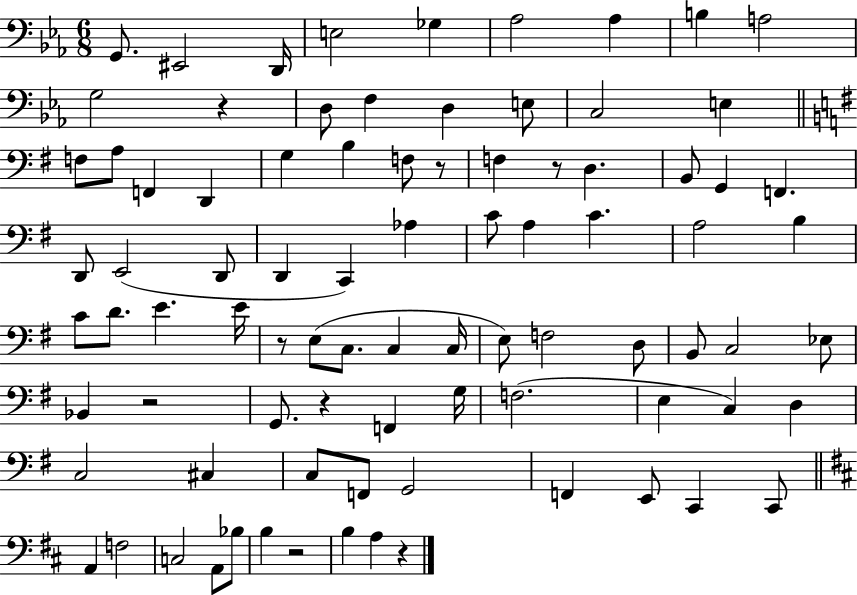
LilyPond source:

{
  \clef bass
  \numericTimeSignature
  \time 6/8
  \key ees \major
  g,8. eis,2 d,16 | e2 ges4 | aes2 aes4 | b4 a2 | \break g2 r4 | d8 f4 d4 e8 | c2 e4 | \bar "||" \break \key g \major f8 a8 f,4 d,4 | g4 b4 f8 r8 | f4 r8 d4. | b,8 g,4 f,4. | \break d,8 e,2( d,8 | d,4 c,4) aes4 | c'8 a4 c'4. | a2 b4 | \break c'8 d'8. e'4. e'16 | r8 e8( c8. c4 c16 | e8) f2 d8 | b,8 c2 ees8 | \break bes,4 r2 | g,8. r4 f,4 g16 | f2.( | e4 c4) d4 | \break c2 cis4 | c8 f,8 g,2 | f,4 e,8 c,4 c,8 | \bar "||" \break \key b \minor a,4 f2 | c2 a,8 bes8 | b4 r2 | b4 a4 r4 | \break \bar "|."
}